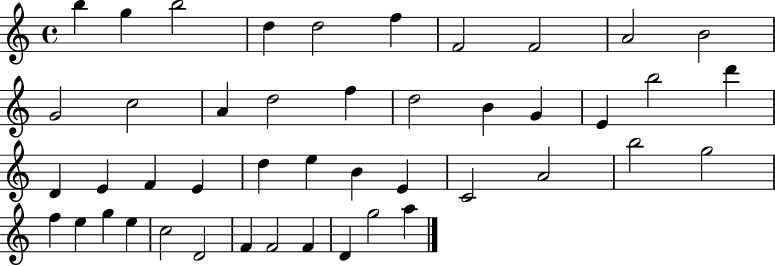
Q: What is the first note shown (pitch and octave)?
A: B5